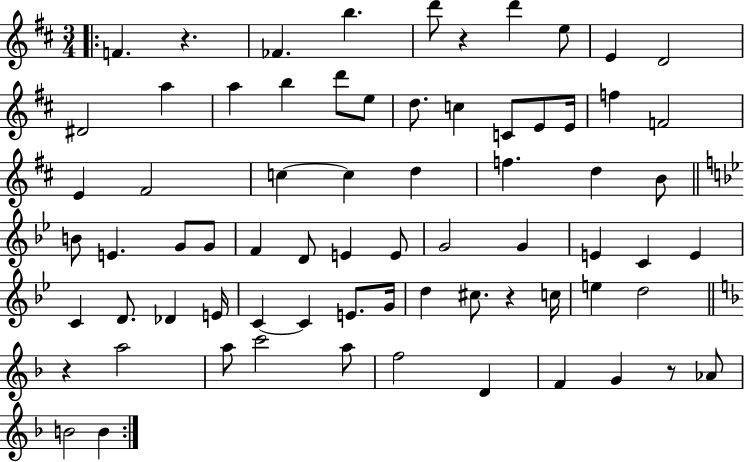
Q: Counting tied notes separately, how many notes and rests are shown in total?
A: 71